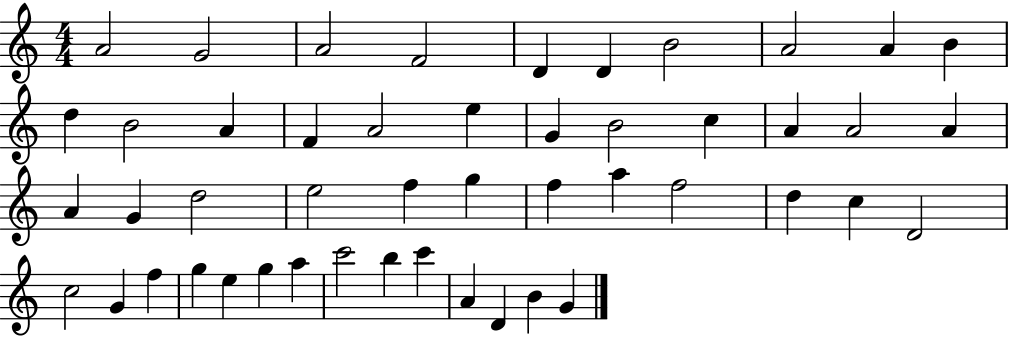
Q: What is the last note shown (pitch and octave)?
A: G4